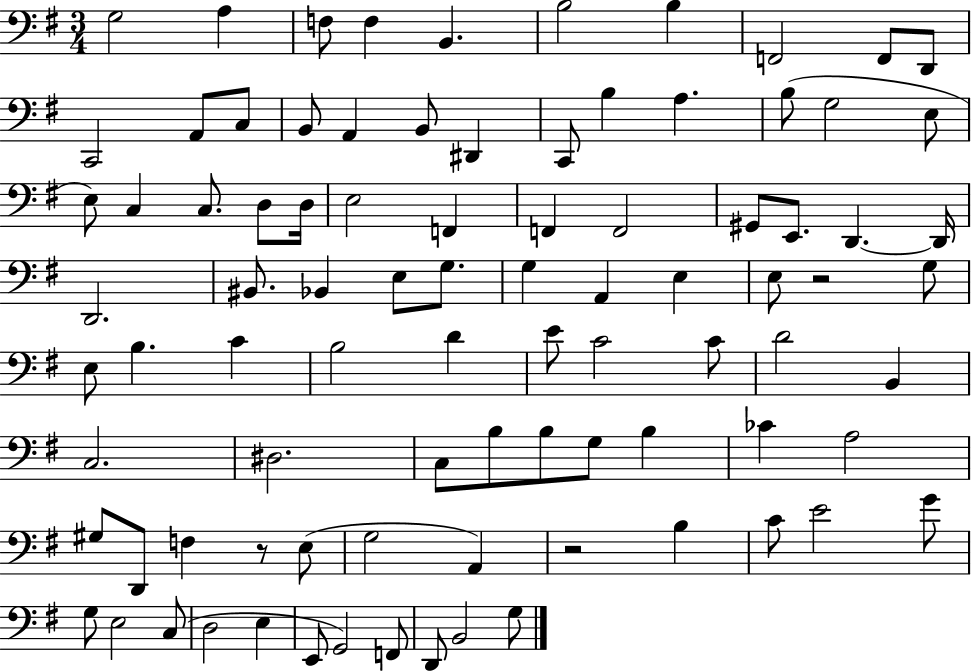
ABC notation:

X:1
T:
M:3/4
L:1/8
K:G clef=bass
G,4 A,2 | =F, =F,2 B,,3 | B,4 B,2 | =F,,4 =F,, D,, |
C,,4 A,, C, | B,, A,,2 B,, ^D,,2 | C,, B,2 A,3 | (B, G,4 E, |
E,) C,2 C,3/2 D, D,/2 | E,4 =F,,2 | =F,,2 =F,,4 | ^G,, E,,3/2 D,,3- D,,/2 |
D,,6 | ^B,,3/2 _B,,2 E, G,3/2 | G,2 A,,2 E,2 | E, z4 G, |
E, B,3 C2 | B,4 D2 | E C4 C | D4 B,,2 |
C,6 | ^D,6 | C, B, B, G, B,2 | _C2 A,4 |
^G, D,, =F,2 z (E, | G,4 A,,2) | z4 B,2 | C E4 G |
G, E,4 (C, | D,4 E,2 | E,, G,,4) =F,, | D,, B,,4 G, |]